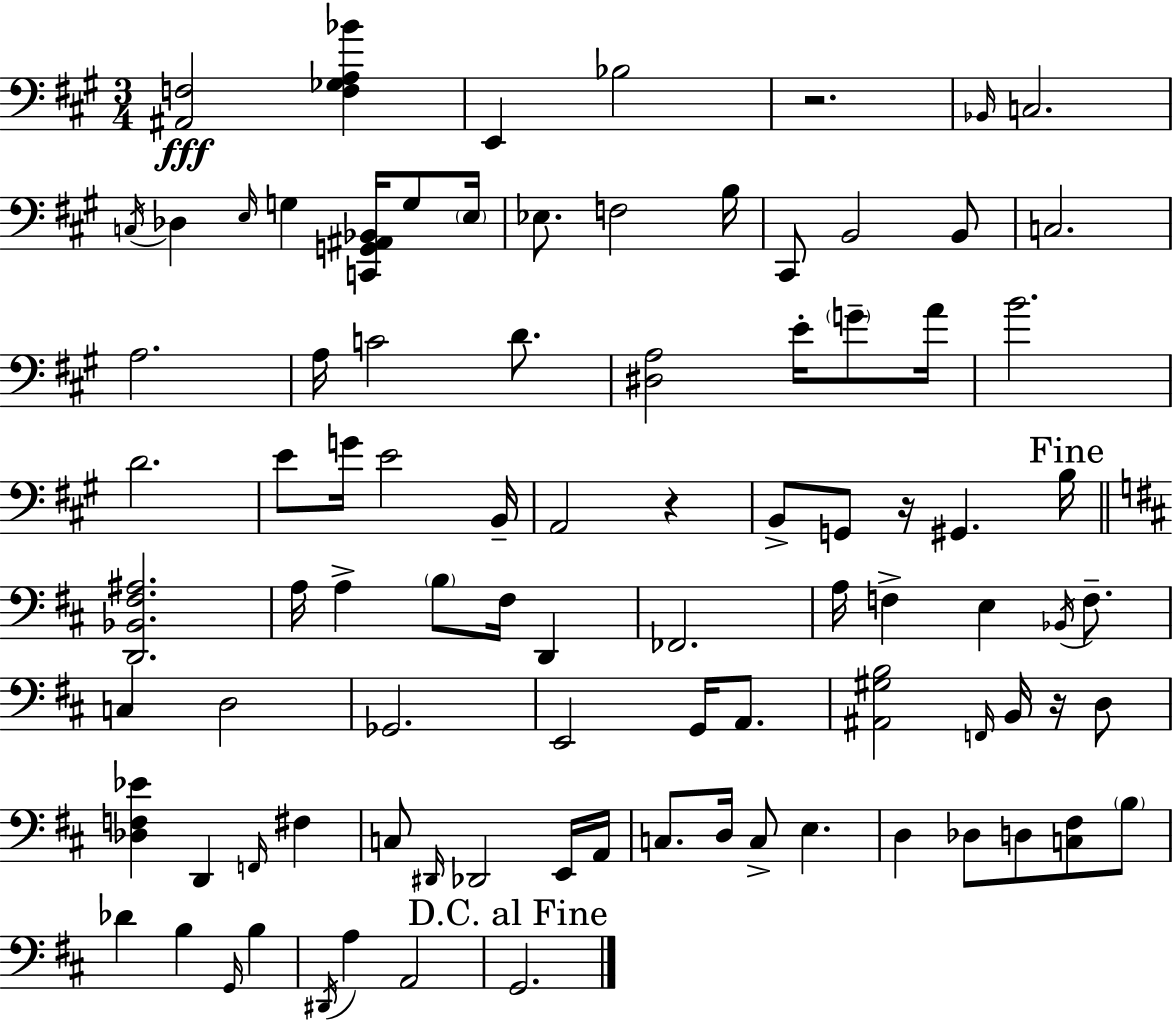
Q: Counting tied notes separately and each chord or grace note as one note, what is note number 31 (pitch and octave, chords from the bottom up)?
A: E4